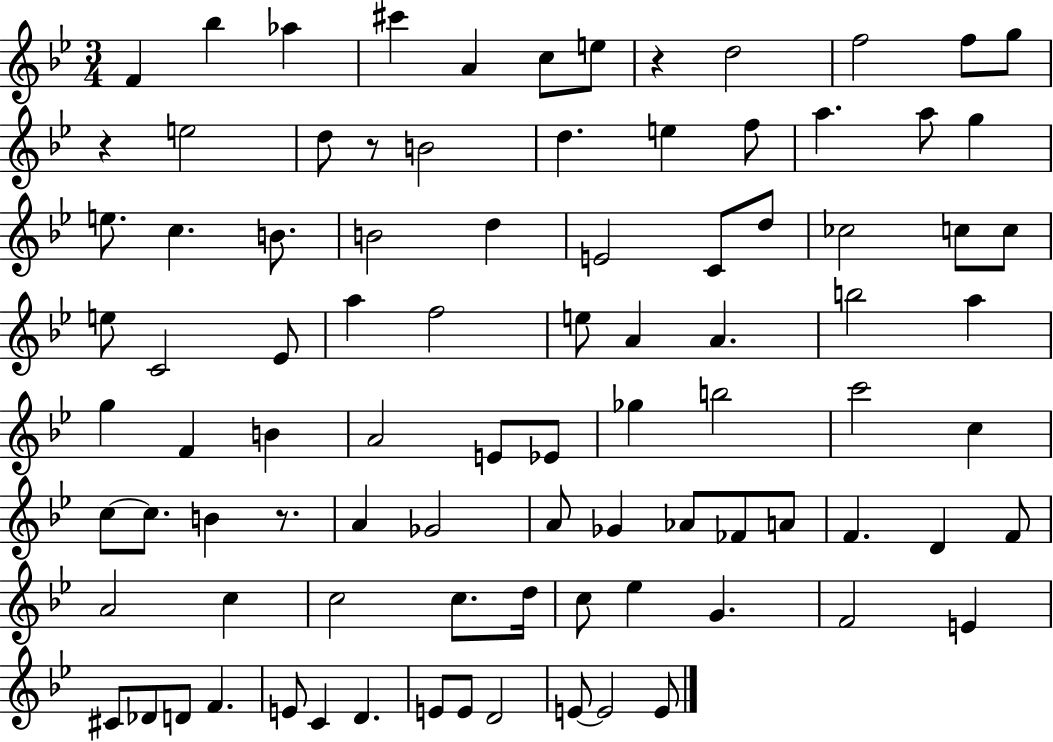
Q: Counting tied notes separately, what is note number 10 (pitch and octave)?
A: F5